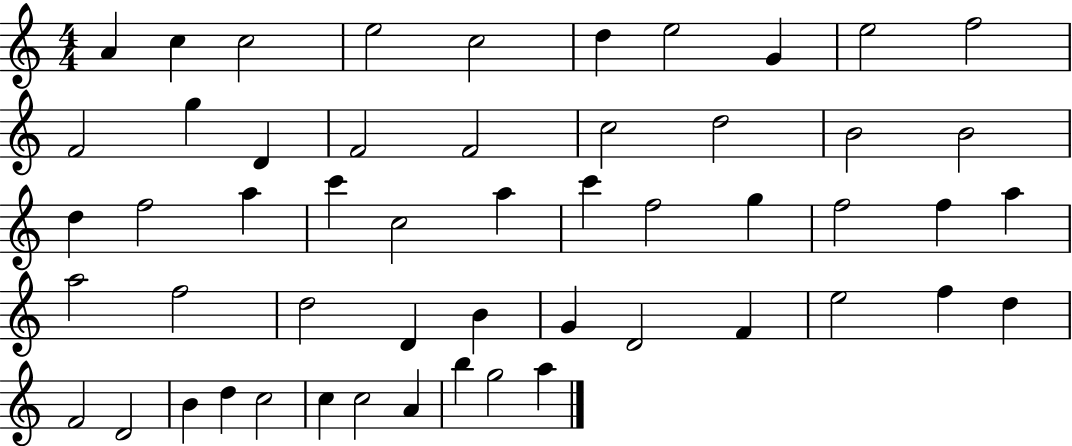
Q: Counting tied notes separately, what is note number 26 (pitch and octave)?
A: C6